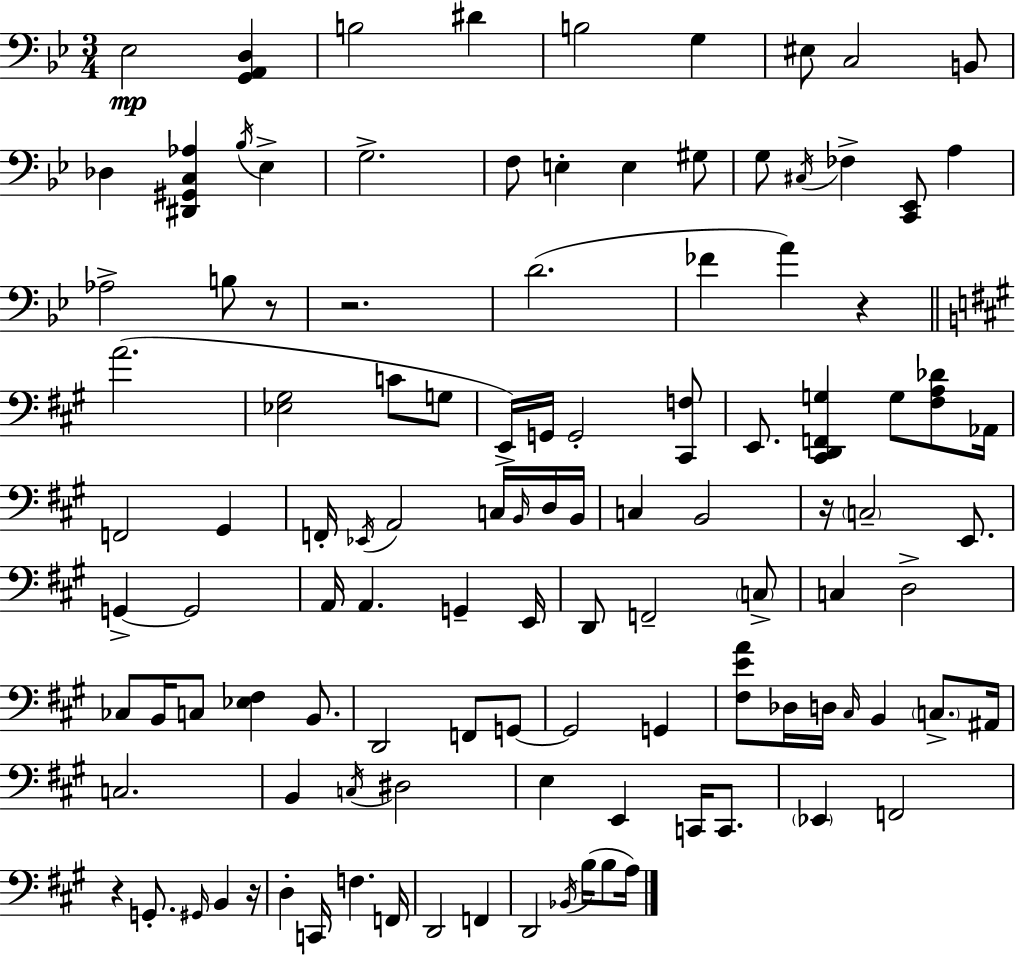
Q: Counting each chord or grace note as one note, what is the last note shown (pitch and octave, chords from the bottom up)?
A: A3